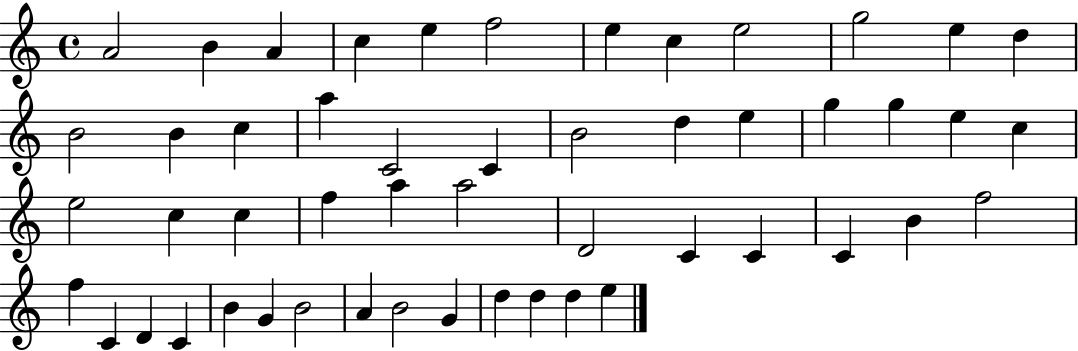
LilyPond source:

{
  \clef treble
  \time 4/4
  \defaultTimeSignature
  \key c \major
  a'2 b'4 a'4 | c''4 e''4 f''2 | e''4 c''4 e''2 | g''2 e''4 d''4 | \break b'2 b'4 c''4 | a''4 c'2 c'4 | b'2 d''4 e''4 | g''4 g''4 e''4 c''4 | \break e''2 c''4 c''4 | f''4 a''4 a''2 | d'2 c'4 c'4 | c'4 b'4 f''2 | \break f''4 c'4 d'4 c'4 | b'4 g'4 b'2 | a'4 b'2 g'4 | d''4 d''4 d''4 e''4 | \break \bar "|."
}